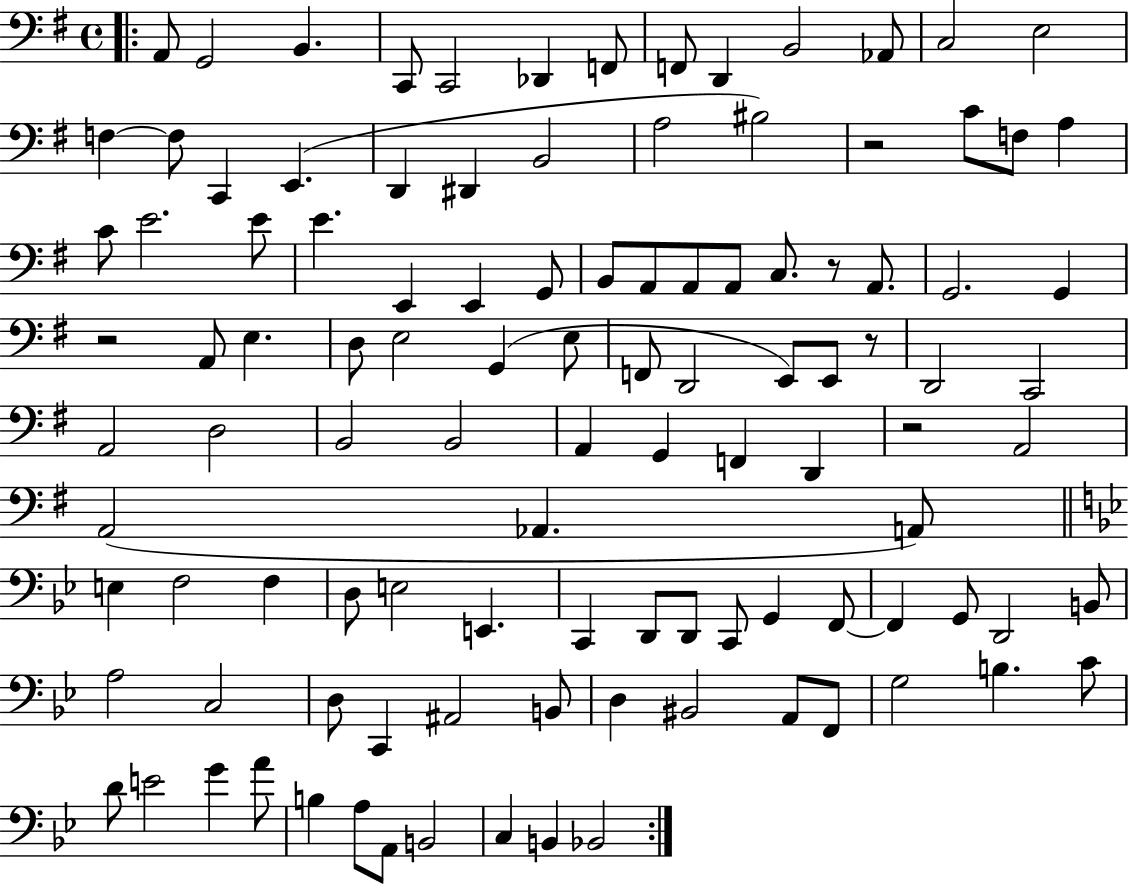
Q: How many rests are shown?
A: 5